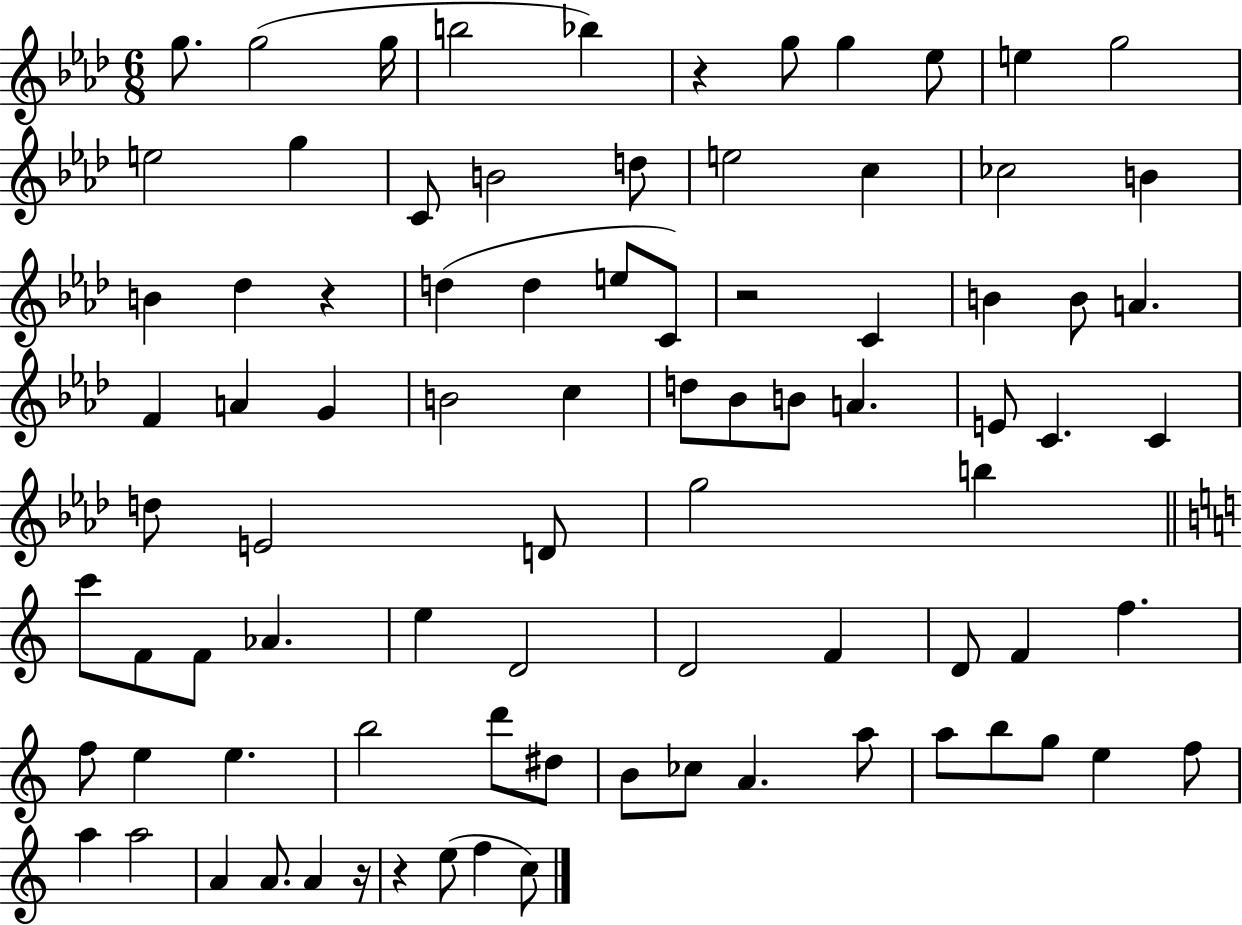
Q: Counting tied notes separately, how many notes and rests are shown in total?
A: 85